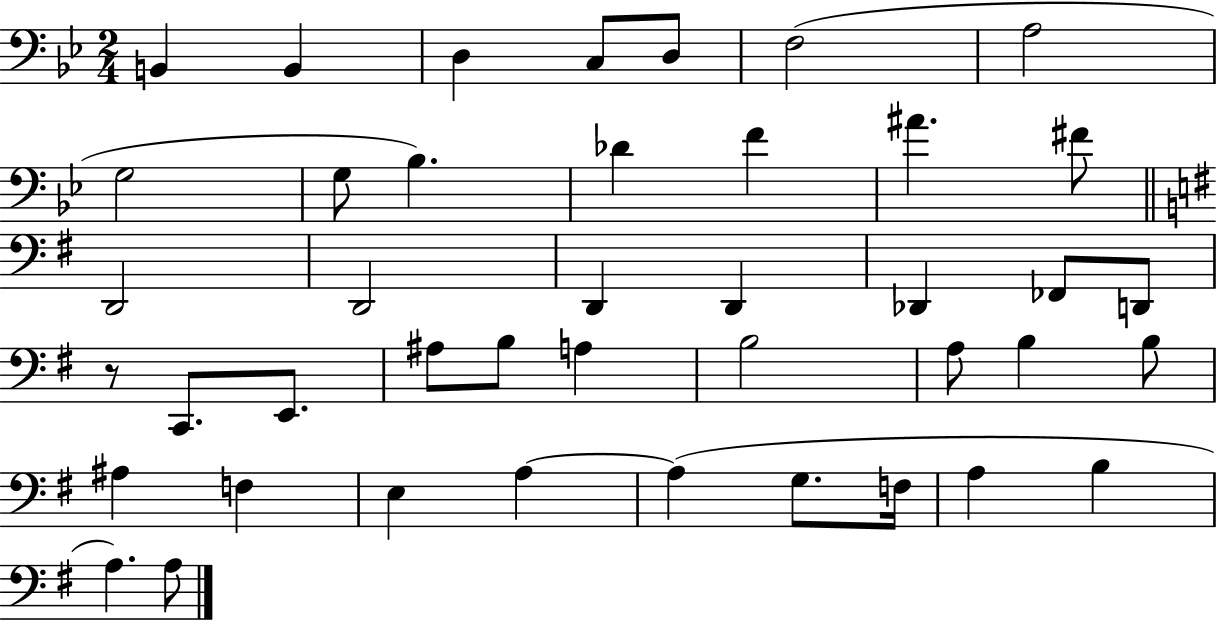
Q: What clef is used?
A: bass